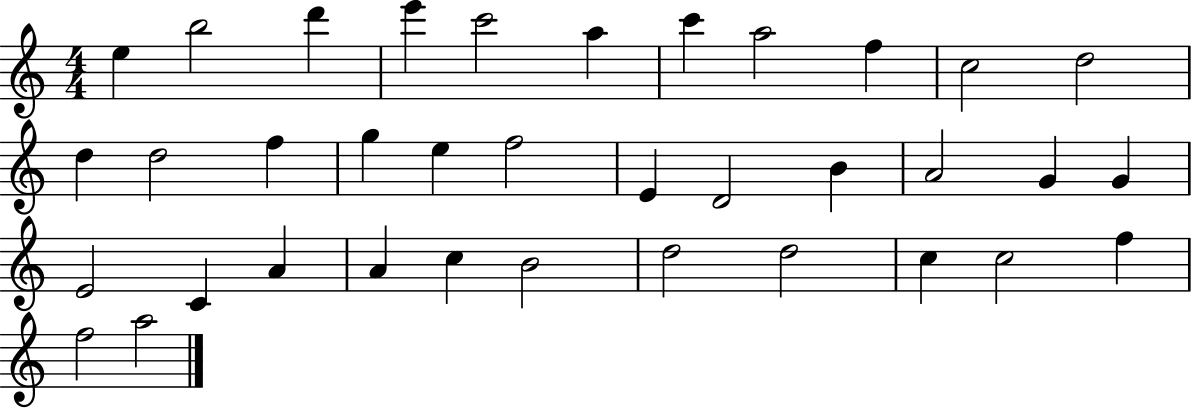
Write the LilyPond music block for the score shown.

{
  \clef treble
  \numericTimeSignature
  \time 4/4
  \key c \major
  e''4 b''2 d'''4 | e'''4 c'''2 a''4 | c'''4 a''2 f''4 | c''2 d''2 | \break d''4 d''2 f''4 | g''4 e''4 f''2 | e'4 d'2 b'4 | a'2 g'4 g'4 | \break e'2 c'4 a'4 | a'4 c''4 b'2 | d''2 d''2 | c''4 c''2 f''4 | \break f''2 a''2 | \bar "|."
}